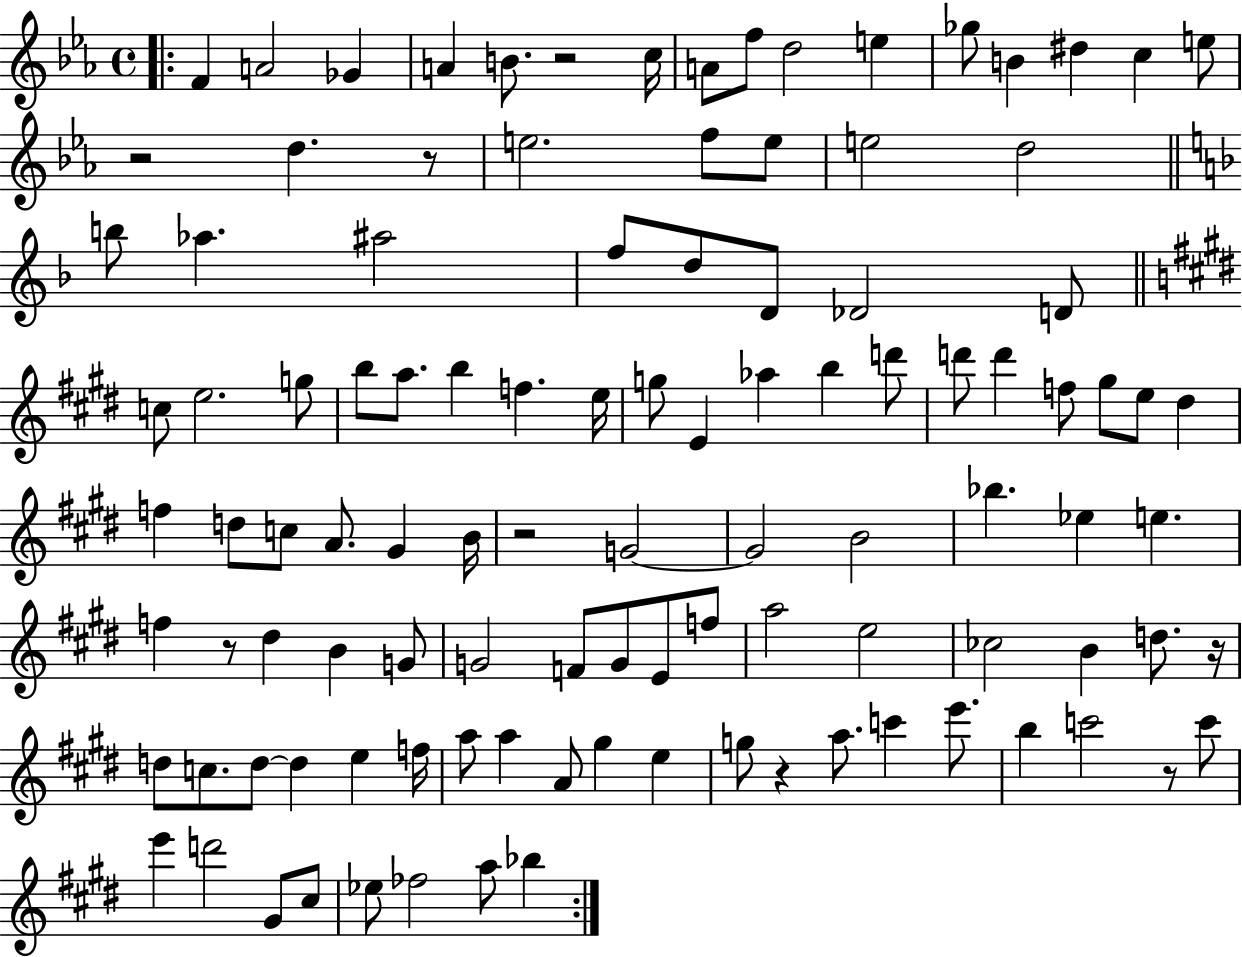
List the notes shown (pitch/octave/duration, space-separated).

F4/q A4/h Gb4/q A4/q B4/e. R/h C5/s A4/e F5/e D5/h E5/q Gb5/e B4/q D#5/q C5/q E5/e R/h D5/q. R/e E5/h. F5/e E5/e E5/h D5/h B5/e Ab5/q. A#5/h F5/e D5/e D4/e Db4/h D4/e C5/e E5/h. G5/e B5/e A5/e. B5/q F5/q. E5/s G5/e E4/q Ab5/q B5/q D6/e D6/e D6/q F5/e G#5/e E5/e D#5/q F5/q D5/e C5/e A4/e. G#4/q B4/s R/h G4/h G4/h B4/h Bb5/q. Eb5/q E5/q. F5/q R/e D#5/q B4/q G4/e G4/h F4/e G4/e E4/e F5/e A5/h E5/h Cb5/h B4/q D5/e. R/s D5/e C5/e. D5/e D5/q E5/q F5/s A5/e A5/q A4/e G#5/q E5/q G5/e R/q A5/e. C6/q E6/e. B5/q C6/h R/e C6/e E6/q D6/h G#4/e C#5/e Eb5/e Fb5/h A5/e Bb5/q